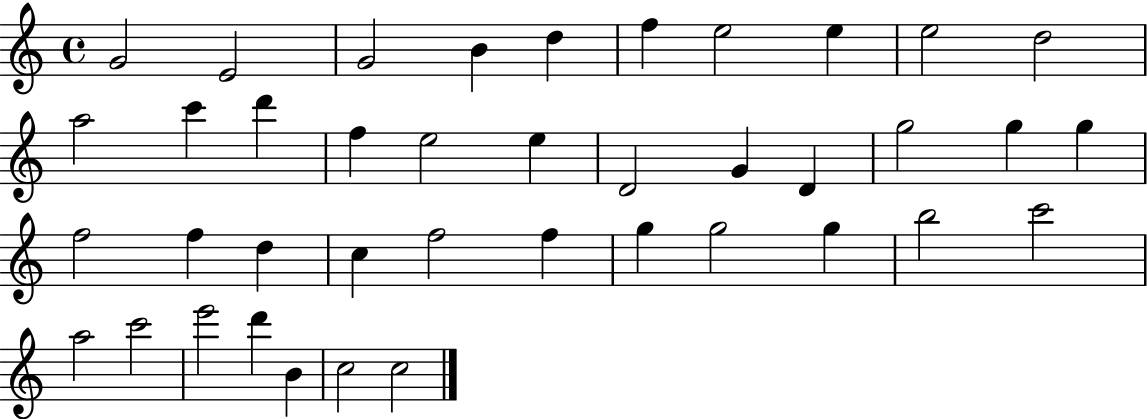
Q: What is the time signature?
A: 4/4